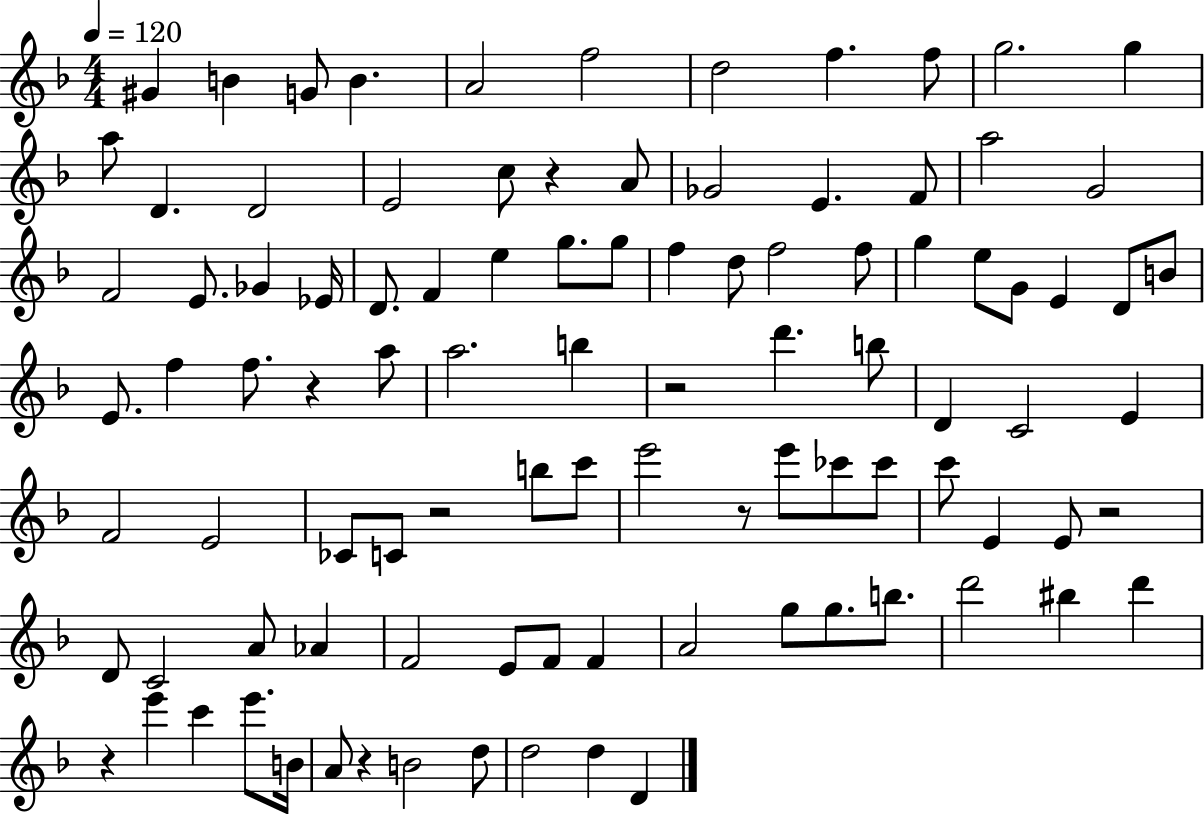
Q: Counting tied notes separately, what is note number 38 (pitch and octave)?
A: G4